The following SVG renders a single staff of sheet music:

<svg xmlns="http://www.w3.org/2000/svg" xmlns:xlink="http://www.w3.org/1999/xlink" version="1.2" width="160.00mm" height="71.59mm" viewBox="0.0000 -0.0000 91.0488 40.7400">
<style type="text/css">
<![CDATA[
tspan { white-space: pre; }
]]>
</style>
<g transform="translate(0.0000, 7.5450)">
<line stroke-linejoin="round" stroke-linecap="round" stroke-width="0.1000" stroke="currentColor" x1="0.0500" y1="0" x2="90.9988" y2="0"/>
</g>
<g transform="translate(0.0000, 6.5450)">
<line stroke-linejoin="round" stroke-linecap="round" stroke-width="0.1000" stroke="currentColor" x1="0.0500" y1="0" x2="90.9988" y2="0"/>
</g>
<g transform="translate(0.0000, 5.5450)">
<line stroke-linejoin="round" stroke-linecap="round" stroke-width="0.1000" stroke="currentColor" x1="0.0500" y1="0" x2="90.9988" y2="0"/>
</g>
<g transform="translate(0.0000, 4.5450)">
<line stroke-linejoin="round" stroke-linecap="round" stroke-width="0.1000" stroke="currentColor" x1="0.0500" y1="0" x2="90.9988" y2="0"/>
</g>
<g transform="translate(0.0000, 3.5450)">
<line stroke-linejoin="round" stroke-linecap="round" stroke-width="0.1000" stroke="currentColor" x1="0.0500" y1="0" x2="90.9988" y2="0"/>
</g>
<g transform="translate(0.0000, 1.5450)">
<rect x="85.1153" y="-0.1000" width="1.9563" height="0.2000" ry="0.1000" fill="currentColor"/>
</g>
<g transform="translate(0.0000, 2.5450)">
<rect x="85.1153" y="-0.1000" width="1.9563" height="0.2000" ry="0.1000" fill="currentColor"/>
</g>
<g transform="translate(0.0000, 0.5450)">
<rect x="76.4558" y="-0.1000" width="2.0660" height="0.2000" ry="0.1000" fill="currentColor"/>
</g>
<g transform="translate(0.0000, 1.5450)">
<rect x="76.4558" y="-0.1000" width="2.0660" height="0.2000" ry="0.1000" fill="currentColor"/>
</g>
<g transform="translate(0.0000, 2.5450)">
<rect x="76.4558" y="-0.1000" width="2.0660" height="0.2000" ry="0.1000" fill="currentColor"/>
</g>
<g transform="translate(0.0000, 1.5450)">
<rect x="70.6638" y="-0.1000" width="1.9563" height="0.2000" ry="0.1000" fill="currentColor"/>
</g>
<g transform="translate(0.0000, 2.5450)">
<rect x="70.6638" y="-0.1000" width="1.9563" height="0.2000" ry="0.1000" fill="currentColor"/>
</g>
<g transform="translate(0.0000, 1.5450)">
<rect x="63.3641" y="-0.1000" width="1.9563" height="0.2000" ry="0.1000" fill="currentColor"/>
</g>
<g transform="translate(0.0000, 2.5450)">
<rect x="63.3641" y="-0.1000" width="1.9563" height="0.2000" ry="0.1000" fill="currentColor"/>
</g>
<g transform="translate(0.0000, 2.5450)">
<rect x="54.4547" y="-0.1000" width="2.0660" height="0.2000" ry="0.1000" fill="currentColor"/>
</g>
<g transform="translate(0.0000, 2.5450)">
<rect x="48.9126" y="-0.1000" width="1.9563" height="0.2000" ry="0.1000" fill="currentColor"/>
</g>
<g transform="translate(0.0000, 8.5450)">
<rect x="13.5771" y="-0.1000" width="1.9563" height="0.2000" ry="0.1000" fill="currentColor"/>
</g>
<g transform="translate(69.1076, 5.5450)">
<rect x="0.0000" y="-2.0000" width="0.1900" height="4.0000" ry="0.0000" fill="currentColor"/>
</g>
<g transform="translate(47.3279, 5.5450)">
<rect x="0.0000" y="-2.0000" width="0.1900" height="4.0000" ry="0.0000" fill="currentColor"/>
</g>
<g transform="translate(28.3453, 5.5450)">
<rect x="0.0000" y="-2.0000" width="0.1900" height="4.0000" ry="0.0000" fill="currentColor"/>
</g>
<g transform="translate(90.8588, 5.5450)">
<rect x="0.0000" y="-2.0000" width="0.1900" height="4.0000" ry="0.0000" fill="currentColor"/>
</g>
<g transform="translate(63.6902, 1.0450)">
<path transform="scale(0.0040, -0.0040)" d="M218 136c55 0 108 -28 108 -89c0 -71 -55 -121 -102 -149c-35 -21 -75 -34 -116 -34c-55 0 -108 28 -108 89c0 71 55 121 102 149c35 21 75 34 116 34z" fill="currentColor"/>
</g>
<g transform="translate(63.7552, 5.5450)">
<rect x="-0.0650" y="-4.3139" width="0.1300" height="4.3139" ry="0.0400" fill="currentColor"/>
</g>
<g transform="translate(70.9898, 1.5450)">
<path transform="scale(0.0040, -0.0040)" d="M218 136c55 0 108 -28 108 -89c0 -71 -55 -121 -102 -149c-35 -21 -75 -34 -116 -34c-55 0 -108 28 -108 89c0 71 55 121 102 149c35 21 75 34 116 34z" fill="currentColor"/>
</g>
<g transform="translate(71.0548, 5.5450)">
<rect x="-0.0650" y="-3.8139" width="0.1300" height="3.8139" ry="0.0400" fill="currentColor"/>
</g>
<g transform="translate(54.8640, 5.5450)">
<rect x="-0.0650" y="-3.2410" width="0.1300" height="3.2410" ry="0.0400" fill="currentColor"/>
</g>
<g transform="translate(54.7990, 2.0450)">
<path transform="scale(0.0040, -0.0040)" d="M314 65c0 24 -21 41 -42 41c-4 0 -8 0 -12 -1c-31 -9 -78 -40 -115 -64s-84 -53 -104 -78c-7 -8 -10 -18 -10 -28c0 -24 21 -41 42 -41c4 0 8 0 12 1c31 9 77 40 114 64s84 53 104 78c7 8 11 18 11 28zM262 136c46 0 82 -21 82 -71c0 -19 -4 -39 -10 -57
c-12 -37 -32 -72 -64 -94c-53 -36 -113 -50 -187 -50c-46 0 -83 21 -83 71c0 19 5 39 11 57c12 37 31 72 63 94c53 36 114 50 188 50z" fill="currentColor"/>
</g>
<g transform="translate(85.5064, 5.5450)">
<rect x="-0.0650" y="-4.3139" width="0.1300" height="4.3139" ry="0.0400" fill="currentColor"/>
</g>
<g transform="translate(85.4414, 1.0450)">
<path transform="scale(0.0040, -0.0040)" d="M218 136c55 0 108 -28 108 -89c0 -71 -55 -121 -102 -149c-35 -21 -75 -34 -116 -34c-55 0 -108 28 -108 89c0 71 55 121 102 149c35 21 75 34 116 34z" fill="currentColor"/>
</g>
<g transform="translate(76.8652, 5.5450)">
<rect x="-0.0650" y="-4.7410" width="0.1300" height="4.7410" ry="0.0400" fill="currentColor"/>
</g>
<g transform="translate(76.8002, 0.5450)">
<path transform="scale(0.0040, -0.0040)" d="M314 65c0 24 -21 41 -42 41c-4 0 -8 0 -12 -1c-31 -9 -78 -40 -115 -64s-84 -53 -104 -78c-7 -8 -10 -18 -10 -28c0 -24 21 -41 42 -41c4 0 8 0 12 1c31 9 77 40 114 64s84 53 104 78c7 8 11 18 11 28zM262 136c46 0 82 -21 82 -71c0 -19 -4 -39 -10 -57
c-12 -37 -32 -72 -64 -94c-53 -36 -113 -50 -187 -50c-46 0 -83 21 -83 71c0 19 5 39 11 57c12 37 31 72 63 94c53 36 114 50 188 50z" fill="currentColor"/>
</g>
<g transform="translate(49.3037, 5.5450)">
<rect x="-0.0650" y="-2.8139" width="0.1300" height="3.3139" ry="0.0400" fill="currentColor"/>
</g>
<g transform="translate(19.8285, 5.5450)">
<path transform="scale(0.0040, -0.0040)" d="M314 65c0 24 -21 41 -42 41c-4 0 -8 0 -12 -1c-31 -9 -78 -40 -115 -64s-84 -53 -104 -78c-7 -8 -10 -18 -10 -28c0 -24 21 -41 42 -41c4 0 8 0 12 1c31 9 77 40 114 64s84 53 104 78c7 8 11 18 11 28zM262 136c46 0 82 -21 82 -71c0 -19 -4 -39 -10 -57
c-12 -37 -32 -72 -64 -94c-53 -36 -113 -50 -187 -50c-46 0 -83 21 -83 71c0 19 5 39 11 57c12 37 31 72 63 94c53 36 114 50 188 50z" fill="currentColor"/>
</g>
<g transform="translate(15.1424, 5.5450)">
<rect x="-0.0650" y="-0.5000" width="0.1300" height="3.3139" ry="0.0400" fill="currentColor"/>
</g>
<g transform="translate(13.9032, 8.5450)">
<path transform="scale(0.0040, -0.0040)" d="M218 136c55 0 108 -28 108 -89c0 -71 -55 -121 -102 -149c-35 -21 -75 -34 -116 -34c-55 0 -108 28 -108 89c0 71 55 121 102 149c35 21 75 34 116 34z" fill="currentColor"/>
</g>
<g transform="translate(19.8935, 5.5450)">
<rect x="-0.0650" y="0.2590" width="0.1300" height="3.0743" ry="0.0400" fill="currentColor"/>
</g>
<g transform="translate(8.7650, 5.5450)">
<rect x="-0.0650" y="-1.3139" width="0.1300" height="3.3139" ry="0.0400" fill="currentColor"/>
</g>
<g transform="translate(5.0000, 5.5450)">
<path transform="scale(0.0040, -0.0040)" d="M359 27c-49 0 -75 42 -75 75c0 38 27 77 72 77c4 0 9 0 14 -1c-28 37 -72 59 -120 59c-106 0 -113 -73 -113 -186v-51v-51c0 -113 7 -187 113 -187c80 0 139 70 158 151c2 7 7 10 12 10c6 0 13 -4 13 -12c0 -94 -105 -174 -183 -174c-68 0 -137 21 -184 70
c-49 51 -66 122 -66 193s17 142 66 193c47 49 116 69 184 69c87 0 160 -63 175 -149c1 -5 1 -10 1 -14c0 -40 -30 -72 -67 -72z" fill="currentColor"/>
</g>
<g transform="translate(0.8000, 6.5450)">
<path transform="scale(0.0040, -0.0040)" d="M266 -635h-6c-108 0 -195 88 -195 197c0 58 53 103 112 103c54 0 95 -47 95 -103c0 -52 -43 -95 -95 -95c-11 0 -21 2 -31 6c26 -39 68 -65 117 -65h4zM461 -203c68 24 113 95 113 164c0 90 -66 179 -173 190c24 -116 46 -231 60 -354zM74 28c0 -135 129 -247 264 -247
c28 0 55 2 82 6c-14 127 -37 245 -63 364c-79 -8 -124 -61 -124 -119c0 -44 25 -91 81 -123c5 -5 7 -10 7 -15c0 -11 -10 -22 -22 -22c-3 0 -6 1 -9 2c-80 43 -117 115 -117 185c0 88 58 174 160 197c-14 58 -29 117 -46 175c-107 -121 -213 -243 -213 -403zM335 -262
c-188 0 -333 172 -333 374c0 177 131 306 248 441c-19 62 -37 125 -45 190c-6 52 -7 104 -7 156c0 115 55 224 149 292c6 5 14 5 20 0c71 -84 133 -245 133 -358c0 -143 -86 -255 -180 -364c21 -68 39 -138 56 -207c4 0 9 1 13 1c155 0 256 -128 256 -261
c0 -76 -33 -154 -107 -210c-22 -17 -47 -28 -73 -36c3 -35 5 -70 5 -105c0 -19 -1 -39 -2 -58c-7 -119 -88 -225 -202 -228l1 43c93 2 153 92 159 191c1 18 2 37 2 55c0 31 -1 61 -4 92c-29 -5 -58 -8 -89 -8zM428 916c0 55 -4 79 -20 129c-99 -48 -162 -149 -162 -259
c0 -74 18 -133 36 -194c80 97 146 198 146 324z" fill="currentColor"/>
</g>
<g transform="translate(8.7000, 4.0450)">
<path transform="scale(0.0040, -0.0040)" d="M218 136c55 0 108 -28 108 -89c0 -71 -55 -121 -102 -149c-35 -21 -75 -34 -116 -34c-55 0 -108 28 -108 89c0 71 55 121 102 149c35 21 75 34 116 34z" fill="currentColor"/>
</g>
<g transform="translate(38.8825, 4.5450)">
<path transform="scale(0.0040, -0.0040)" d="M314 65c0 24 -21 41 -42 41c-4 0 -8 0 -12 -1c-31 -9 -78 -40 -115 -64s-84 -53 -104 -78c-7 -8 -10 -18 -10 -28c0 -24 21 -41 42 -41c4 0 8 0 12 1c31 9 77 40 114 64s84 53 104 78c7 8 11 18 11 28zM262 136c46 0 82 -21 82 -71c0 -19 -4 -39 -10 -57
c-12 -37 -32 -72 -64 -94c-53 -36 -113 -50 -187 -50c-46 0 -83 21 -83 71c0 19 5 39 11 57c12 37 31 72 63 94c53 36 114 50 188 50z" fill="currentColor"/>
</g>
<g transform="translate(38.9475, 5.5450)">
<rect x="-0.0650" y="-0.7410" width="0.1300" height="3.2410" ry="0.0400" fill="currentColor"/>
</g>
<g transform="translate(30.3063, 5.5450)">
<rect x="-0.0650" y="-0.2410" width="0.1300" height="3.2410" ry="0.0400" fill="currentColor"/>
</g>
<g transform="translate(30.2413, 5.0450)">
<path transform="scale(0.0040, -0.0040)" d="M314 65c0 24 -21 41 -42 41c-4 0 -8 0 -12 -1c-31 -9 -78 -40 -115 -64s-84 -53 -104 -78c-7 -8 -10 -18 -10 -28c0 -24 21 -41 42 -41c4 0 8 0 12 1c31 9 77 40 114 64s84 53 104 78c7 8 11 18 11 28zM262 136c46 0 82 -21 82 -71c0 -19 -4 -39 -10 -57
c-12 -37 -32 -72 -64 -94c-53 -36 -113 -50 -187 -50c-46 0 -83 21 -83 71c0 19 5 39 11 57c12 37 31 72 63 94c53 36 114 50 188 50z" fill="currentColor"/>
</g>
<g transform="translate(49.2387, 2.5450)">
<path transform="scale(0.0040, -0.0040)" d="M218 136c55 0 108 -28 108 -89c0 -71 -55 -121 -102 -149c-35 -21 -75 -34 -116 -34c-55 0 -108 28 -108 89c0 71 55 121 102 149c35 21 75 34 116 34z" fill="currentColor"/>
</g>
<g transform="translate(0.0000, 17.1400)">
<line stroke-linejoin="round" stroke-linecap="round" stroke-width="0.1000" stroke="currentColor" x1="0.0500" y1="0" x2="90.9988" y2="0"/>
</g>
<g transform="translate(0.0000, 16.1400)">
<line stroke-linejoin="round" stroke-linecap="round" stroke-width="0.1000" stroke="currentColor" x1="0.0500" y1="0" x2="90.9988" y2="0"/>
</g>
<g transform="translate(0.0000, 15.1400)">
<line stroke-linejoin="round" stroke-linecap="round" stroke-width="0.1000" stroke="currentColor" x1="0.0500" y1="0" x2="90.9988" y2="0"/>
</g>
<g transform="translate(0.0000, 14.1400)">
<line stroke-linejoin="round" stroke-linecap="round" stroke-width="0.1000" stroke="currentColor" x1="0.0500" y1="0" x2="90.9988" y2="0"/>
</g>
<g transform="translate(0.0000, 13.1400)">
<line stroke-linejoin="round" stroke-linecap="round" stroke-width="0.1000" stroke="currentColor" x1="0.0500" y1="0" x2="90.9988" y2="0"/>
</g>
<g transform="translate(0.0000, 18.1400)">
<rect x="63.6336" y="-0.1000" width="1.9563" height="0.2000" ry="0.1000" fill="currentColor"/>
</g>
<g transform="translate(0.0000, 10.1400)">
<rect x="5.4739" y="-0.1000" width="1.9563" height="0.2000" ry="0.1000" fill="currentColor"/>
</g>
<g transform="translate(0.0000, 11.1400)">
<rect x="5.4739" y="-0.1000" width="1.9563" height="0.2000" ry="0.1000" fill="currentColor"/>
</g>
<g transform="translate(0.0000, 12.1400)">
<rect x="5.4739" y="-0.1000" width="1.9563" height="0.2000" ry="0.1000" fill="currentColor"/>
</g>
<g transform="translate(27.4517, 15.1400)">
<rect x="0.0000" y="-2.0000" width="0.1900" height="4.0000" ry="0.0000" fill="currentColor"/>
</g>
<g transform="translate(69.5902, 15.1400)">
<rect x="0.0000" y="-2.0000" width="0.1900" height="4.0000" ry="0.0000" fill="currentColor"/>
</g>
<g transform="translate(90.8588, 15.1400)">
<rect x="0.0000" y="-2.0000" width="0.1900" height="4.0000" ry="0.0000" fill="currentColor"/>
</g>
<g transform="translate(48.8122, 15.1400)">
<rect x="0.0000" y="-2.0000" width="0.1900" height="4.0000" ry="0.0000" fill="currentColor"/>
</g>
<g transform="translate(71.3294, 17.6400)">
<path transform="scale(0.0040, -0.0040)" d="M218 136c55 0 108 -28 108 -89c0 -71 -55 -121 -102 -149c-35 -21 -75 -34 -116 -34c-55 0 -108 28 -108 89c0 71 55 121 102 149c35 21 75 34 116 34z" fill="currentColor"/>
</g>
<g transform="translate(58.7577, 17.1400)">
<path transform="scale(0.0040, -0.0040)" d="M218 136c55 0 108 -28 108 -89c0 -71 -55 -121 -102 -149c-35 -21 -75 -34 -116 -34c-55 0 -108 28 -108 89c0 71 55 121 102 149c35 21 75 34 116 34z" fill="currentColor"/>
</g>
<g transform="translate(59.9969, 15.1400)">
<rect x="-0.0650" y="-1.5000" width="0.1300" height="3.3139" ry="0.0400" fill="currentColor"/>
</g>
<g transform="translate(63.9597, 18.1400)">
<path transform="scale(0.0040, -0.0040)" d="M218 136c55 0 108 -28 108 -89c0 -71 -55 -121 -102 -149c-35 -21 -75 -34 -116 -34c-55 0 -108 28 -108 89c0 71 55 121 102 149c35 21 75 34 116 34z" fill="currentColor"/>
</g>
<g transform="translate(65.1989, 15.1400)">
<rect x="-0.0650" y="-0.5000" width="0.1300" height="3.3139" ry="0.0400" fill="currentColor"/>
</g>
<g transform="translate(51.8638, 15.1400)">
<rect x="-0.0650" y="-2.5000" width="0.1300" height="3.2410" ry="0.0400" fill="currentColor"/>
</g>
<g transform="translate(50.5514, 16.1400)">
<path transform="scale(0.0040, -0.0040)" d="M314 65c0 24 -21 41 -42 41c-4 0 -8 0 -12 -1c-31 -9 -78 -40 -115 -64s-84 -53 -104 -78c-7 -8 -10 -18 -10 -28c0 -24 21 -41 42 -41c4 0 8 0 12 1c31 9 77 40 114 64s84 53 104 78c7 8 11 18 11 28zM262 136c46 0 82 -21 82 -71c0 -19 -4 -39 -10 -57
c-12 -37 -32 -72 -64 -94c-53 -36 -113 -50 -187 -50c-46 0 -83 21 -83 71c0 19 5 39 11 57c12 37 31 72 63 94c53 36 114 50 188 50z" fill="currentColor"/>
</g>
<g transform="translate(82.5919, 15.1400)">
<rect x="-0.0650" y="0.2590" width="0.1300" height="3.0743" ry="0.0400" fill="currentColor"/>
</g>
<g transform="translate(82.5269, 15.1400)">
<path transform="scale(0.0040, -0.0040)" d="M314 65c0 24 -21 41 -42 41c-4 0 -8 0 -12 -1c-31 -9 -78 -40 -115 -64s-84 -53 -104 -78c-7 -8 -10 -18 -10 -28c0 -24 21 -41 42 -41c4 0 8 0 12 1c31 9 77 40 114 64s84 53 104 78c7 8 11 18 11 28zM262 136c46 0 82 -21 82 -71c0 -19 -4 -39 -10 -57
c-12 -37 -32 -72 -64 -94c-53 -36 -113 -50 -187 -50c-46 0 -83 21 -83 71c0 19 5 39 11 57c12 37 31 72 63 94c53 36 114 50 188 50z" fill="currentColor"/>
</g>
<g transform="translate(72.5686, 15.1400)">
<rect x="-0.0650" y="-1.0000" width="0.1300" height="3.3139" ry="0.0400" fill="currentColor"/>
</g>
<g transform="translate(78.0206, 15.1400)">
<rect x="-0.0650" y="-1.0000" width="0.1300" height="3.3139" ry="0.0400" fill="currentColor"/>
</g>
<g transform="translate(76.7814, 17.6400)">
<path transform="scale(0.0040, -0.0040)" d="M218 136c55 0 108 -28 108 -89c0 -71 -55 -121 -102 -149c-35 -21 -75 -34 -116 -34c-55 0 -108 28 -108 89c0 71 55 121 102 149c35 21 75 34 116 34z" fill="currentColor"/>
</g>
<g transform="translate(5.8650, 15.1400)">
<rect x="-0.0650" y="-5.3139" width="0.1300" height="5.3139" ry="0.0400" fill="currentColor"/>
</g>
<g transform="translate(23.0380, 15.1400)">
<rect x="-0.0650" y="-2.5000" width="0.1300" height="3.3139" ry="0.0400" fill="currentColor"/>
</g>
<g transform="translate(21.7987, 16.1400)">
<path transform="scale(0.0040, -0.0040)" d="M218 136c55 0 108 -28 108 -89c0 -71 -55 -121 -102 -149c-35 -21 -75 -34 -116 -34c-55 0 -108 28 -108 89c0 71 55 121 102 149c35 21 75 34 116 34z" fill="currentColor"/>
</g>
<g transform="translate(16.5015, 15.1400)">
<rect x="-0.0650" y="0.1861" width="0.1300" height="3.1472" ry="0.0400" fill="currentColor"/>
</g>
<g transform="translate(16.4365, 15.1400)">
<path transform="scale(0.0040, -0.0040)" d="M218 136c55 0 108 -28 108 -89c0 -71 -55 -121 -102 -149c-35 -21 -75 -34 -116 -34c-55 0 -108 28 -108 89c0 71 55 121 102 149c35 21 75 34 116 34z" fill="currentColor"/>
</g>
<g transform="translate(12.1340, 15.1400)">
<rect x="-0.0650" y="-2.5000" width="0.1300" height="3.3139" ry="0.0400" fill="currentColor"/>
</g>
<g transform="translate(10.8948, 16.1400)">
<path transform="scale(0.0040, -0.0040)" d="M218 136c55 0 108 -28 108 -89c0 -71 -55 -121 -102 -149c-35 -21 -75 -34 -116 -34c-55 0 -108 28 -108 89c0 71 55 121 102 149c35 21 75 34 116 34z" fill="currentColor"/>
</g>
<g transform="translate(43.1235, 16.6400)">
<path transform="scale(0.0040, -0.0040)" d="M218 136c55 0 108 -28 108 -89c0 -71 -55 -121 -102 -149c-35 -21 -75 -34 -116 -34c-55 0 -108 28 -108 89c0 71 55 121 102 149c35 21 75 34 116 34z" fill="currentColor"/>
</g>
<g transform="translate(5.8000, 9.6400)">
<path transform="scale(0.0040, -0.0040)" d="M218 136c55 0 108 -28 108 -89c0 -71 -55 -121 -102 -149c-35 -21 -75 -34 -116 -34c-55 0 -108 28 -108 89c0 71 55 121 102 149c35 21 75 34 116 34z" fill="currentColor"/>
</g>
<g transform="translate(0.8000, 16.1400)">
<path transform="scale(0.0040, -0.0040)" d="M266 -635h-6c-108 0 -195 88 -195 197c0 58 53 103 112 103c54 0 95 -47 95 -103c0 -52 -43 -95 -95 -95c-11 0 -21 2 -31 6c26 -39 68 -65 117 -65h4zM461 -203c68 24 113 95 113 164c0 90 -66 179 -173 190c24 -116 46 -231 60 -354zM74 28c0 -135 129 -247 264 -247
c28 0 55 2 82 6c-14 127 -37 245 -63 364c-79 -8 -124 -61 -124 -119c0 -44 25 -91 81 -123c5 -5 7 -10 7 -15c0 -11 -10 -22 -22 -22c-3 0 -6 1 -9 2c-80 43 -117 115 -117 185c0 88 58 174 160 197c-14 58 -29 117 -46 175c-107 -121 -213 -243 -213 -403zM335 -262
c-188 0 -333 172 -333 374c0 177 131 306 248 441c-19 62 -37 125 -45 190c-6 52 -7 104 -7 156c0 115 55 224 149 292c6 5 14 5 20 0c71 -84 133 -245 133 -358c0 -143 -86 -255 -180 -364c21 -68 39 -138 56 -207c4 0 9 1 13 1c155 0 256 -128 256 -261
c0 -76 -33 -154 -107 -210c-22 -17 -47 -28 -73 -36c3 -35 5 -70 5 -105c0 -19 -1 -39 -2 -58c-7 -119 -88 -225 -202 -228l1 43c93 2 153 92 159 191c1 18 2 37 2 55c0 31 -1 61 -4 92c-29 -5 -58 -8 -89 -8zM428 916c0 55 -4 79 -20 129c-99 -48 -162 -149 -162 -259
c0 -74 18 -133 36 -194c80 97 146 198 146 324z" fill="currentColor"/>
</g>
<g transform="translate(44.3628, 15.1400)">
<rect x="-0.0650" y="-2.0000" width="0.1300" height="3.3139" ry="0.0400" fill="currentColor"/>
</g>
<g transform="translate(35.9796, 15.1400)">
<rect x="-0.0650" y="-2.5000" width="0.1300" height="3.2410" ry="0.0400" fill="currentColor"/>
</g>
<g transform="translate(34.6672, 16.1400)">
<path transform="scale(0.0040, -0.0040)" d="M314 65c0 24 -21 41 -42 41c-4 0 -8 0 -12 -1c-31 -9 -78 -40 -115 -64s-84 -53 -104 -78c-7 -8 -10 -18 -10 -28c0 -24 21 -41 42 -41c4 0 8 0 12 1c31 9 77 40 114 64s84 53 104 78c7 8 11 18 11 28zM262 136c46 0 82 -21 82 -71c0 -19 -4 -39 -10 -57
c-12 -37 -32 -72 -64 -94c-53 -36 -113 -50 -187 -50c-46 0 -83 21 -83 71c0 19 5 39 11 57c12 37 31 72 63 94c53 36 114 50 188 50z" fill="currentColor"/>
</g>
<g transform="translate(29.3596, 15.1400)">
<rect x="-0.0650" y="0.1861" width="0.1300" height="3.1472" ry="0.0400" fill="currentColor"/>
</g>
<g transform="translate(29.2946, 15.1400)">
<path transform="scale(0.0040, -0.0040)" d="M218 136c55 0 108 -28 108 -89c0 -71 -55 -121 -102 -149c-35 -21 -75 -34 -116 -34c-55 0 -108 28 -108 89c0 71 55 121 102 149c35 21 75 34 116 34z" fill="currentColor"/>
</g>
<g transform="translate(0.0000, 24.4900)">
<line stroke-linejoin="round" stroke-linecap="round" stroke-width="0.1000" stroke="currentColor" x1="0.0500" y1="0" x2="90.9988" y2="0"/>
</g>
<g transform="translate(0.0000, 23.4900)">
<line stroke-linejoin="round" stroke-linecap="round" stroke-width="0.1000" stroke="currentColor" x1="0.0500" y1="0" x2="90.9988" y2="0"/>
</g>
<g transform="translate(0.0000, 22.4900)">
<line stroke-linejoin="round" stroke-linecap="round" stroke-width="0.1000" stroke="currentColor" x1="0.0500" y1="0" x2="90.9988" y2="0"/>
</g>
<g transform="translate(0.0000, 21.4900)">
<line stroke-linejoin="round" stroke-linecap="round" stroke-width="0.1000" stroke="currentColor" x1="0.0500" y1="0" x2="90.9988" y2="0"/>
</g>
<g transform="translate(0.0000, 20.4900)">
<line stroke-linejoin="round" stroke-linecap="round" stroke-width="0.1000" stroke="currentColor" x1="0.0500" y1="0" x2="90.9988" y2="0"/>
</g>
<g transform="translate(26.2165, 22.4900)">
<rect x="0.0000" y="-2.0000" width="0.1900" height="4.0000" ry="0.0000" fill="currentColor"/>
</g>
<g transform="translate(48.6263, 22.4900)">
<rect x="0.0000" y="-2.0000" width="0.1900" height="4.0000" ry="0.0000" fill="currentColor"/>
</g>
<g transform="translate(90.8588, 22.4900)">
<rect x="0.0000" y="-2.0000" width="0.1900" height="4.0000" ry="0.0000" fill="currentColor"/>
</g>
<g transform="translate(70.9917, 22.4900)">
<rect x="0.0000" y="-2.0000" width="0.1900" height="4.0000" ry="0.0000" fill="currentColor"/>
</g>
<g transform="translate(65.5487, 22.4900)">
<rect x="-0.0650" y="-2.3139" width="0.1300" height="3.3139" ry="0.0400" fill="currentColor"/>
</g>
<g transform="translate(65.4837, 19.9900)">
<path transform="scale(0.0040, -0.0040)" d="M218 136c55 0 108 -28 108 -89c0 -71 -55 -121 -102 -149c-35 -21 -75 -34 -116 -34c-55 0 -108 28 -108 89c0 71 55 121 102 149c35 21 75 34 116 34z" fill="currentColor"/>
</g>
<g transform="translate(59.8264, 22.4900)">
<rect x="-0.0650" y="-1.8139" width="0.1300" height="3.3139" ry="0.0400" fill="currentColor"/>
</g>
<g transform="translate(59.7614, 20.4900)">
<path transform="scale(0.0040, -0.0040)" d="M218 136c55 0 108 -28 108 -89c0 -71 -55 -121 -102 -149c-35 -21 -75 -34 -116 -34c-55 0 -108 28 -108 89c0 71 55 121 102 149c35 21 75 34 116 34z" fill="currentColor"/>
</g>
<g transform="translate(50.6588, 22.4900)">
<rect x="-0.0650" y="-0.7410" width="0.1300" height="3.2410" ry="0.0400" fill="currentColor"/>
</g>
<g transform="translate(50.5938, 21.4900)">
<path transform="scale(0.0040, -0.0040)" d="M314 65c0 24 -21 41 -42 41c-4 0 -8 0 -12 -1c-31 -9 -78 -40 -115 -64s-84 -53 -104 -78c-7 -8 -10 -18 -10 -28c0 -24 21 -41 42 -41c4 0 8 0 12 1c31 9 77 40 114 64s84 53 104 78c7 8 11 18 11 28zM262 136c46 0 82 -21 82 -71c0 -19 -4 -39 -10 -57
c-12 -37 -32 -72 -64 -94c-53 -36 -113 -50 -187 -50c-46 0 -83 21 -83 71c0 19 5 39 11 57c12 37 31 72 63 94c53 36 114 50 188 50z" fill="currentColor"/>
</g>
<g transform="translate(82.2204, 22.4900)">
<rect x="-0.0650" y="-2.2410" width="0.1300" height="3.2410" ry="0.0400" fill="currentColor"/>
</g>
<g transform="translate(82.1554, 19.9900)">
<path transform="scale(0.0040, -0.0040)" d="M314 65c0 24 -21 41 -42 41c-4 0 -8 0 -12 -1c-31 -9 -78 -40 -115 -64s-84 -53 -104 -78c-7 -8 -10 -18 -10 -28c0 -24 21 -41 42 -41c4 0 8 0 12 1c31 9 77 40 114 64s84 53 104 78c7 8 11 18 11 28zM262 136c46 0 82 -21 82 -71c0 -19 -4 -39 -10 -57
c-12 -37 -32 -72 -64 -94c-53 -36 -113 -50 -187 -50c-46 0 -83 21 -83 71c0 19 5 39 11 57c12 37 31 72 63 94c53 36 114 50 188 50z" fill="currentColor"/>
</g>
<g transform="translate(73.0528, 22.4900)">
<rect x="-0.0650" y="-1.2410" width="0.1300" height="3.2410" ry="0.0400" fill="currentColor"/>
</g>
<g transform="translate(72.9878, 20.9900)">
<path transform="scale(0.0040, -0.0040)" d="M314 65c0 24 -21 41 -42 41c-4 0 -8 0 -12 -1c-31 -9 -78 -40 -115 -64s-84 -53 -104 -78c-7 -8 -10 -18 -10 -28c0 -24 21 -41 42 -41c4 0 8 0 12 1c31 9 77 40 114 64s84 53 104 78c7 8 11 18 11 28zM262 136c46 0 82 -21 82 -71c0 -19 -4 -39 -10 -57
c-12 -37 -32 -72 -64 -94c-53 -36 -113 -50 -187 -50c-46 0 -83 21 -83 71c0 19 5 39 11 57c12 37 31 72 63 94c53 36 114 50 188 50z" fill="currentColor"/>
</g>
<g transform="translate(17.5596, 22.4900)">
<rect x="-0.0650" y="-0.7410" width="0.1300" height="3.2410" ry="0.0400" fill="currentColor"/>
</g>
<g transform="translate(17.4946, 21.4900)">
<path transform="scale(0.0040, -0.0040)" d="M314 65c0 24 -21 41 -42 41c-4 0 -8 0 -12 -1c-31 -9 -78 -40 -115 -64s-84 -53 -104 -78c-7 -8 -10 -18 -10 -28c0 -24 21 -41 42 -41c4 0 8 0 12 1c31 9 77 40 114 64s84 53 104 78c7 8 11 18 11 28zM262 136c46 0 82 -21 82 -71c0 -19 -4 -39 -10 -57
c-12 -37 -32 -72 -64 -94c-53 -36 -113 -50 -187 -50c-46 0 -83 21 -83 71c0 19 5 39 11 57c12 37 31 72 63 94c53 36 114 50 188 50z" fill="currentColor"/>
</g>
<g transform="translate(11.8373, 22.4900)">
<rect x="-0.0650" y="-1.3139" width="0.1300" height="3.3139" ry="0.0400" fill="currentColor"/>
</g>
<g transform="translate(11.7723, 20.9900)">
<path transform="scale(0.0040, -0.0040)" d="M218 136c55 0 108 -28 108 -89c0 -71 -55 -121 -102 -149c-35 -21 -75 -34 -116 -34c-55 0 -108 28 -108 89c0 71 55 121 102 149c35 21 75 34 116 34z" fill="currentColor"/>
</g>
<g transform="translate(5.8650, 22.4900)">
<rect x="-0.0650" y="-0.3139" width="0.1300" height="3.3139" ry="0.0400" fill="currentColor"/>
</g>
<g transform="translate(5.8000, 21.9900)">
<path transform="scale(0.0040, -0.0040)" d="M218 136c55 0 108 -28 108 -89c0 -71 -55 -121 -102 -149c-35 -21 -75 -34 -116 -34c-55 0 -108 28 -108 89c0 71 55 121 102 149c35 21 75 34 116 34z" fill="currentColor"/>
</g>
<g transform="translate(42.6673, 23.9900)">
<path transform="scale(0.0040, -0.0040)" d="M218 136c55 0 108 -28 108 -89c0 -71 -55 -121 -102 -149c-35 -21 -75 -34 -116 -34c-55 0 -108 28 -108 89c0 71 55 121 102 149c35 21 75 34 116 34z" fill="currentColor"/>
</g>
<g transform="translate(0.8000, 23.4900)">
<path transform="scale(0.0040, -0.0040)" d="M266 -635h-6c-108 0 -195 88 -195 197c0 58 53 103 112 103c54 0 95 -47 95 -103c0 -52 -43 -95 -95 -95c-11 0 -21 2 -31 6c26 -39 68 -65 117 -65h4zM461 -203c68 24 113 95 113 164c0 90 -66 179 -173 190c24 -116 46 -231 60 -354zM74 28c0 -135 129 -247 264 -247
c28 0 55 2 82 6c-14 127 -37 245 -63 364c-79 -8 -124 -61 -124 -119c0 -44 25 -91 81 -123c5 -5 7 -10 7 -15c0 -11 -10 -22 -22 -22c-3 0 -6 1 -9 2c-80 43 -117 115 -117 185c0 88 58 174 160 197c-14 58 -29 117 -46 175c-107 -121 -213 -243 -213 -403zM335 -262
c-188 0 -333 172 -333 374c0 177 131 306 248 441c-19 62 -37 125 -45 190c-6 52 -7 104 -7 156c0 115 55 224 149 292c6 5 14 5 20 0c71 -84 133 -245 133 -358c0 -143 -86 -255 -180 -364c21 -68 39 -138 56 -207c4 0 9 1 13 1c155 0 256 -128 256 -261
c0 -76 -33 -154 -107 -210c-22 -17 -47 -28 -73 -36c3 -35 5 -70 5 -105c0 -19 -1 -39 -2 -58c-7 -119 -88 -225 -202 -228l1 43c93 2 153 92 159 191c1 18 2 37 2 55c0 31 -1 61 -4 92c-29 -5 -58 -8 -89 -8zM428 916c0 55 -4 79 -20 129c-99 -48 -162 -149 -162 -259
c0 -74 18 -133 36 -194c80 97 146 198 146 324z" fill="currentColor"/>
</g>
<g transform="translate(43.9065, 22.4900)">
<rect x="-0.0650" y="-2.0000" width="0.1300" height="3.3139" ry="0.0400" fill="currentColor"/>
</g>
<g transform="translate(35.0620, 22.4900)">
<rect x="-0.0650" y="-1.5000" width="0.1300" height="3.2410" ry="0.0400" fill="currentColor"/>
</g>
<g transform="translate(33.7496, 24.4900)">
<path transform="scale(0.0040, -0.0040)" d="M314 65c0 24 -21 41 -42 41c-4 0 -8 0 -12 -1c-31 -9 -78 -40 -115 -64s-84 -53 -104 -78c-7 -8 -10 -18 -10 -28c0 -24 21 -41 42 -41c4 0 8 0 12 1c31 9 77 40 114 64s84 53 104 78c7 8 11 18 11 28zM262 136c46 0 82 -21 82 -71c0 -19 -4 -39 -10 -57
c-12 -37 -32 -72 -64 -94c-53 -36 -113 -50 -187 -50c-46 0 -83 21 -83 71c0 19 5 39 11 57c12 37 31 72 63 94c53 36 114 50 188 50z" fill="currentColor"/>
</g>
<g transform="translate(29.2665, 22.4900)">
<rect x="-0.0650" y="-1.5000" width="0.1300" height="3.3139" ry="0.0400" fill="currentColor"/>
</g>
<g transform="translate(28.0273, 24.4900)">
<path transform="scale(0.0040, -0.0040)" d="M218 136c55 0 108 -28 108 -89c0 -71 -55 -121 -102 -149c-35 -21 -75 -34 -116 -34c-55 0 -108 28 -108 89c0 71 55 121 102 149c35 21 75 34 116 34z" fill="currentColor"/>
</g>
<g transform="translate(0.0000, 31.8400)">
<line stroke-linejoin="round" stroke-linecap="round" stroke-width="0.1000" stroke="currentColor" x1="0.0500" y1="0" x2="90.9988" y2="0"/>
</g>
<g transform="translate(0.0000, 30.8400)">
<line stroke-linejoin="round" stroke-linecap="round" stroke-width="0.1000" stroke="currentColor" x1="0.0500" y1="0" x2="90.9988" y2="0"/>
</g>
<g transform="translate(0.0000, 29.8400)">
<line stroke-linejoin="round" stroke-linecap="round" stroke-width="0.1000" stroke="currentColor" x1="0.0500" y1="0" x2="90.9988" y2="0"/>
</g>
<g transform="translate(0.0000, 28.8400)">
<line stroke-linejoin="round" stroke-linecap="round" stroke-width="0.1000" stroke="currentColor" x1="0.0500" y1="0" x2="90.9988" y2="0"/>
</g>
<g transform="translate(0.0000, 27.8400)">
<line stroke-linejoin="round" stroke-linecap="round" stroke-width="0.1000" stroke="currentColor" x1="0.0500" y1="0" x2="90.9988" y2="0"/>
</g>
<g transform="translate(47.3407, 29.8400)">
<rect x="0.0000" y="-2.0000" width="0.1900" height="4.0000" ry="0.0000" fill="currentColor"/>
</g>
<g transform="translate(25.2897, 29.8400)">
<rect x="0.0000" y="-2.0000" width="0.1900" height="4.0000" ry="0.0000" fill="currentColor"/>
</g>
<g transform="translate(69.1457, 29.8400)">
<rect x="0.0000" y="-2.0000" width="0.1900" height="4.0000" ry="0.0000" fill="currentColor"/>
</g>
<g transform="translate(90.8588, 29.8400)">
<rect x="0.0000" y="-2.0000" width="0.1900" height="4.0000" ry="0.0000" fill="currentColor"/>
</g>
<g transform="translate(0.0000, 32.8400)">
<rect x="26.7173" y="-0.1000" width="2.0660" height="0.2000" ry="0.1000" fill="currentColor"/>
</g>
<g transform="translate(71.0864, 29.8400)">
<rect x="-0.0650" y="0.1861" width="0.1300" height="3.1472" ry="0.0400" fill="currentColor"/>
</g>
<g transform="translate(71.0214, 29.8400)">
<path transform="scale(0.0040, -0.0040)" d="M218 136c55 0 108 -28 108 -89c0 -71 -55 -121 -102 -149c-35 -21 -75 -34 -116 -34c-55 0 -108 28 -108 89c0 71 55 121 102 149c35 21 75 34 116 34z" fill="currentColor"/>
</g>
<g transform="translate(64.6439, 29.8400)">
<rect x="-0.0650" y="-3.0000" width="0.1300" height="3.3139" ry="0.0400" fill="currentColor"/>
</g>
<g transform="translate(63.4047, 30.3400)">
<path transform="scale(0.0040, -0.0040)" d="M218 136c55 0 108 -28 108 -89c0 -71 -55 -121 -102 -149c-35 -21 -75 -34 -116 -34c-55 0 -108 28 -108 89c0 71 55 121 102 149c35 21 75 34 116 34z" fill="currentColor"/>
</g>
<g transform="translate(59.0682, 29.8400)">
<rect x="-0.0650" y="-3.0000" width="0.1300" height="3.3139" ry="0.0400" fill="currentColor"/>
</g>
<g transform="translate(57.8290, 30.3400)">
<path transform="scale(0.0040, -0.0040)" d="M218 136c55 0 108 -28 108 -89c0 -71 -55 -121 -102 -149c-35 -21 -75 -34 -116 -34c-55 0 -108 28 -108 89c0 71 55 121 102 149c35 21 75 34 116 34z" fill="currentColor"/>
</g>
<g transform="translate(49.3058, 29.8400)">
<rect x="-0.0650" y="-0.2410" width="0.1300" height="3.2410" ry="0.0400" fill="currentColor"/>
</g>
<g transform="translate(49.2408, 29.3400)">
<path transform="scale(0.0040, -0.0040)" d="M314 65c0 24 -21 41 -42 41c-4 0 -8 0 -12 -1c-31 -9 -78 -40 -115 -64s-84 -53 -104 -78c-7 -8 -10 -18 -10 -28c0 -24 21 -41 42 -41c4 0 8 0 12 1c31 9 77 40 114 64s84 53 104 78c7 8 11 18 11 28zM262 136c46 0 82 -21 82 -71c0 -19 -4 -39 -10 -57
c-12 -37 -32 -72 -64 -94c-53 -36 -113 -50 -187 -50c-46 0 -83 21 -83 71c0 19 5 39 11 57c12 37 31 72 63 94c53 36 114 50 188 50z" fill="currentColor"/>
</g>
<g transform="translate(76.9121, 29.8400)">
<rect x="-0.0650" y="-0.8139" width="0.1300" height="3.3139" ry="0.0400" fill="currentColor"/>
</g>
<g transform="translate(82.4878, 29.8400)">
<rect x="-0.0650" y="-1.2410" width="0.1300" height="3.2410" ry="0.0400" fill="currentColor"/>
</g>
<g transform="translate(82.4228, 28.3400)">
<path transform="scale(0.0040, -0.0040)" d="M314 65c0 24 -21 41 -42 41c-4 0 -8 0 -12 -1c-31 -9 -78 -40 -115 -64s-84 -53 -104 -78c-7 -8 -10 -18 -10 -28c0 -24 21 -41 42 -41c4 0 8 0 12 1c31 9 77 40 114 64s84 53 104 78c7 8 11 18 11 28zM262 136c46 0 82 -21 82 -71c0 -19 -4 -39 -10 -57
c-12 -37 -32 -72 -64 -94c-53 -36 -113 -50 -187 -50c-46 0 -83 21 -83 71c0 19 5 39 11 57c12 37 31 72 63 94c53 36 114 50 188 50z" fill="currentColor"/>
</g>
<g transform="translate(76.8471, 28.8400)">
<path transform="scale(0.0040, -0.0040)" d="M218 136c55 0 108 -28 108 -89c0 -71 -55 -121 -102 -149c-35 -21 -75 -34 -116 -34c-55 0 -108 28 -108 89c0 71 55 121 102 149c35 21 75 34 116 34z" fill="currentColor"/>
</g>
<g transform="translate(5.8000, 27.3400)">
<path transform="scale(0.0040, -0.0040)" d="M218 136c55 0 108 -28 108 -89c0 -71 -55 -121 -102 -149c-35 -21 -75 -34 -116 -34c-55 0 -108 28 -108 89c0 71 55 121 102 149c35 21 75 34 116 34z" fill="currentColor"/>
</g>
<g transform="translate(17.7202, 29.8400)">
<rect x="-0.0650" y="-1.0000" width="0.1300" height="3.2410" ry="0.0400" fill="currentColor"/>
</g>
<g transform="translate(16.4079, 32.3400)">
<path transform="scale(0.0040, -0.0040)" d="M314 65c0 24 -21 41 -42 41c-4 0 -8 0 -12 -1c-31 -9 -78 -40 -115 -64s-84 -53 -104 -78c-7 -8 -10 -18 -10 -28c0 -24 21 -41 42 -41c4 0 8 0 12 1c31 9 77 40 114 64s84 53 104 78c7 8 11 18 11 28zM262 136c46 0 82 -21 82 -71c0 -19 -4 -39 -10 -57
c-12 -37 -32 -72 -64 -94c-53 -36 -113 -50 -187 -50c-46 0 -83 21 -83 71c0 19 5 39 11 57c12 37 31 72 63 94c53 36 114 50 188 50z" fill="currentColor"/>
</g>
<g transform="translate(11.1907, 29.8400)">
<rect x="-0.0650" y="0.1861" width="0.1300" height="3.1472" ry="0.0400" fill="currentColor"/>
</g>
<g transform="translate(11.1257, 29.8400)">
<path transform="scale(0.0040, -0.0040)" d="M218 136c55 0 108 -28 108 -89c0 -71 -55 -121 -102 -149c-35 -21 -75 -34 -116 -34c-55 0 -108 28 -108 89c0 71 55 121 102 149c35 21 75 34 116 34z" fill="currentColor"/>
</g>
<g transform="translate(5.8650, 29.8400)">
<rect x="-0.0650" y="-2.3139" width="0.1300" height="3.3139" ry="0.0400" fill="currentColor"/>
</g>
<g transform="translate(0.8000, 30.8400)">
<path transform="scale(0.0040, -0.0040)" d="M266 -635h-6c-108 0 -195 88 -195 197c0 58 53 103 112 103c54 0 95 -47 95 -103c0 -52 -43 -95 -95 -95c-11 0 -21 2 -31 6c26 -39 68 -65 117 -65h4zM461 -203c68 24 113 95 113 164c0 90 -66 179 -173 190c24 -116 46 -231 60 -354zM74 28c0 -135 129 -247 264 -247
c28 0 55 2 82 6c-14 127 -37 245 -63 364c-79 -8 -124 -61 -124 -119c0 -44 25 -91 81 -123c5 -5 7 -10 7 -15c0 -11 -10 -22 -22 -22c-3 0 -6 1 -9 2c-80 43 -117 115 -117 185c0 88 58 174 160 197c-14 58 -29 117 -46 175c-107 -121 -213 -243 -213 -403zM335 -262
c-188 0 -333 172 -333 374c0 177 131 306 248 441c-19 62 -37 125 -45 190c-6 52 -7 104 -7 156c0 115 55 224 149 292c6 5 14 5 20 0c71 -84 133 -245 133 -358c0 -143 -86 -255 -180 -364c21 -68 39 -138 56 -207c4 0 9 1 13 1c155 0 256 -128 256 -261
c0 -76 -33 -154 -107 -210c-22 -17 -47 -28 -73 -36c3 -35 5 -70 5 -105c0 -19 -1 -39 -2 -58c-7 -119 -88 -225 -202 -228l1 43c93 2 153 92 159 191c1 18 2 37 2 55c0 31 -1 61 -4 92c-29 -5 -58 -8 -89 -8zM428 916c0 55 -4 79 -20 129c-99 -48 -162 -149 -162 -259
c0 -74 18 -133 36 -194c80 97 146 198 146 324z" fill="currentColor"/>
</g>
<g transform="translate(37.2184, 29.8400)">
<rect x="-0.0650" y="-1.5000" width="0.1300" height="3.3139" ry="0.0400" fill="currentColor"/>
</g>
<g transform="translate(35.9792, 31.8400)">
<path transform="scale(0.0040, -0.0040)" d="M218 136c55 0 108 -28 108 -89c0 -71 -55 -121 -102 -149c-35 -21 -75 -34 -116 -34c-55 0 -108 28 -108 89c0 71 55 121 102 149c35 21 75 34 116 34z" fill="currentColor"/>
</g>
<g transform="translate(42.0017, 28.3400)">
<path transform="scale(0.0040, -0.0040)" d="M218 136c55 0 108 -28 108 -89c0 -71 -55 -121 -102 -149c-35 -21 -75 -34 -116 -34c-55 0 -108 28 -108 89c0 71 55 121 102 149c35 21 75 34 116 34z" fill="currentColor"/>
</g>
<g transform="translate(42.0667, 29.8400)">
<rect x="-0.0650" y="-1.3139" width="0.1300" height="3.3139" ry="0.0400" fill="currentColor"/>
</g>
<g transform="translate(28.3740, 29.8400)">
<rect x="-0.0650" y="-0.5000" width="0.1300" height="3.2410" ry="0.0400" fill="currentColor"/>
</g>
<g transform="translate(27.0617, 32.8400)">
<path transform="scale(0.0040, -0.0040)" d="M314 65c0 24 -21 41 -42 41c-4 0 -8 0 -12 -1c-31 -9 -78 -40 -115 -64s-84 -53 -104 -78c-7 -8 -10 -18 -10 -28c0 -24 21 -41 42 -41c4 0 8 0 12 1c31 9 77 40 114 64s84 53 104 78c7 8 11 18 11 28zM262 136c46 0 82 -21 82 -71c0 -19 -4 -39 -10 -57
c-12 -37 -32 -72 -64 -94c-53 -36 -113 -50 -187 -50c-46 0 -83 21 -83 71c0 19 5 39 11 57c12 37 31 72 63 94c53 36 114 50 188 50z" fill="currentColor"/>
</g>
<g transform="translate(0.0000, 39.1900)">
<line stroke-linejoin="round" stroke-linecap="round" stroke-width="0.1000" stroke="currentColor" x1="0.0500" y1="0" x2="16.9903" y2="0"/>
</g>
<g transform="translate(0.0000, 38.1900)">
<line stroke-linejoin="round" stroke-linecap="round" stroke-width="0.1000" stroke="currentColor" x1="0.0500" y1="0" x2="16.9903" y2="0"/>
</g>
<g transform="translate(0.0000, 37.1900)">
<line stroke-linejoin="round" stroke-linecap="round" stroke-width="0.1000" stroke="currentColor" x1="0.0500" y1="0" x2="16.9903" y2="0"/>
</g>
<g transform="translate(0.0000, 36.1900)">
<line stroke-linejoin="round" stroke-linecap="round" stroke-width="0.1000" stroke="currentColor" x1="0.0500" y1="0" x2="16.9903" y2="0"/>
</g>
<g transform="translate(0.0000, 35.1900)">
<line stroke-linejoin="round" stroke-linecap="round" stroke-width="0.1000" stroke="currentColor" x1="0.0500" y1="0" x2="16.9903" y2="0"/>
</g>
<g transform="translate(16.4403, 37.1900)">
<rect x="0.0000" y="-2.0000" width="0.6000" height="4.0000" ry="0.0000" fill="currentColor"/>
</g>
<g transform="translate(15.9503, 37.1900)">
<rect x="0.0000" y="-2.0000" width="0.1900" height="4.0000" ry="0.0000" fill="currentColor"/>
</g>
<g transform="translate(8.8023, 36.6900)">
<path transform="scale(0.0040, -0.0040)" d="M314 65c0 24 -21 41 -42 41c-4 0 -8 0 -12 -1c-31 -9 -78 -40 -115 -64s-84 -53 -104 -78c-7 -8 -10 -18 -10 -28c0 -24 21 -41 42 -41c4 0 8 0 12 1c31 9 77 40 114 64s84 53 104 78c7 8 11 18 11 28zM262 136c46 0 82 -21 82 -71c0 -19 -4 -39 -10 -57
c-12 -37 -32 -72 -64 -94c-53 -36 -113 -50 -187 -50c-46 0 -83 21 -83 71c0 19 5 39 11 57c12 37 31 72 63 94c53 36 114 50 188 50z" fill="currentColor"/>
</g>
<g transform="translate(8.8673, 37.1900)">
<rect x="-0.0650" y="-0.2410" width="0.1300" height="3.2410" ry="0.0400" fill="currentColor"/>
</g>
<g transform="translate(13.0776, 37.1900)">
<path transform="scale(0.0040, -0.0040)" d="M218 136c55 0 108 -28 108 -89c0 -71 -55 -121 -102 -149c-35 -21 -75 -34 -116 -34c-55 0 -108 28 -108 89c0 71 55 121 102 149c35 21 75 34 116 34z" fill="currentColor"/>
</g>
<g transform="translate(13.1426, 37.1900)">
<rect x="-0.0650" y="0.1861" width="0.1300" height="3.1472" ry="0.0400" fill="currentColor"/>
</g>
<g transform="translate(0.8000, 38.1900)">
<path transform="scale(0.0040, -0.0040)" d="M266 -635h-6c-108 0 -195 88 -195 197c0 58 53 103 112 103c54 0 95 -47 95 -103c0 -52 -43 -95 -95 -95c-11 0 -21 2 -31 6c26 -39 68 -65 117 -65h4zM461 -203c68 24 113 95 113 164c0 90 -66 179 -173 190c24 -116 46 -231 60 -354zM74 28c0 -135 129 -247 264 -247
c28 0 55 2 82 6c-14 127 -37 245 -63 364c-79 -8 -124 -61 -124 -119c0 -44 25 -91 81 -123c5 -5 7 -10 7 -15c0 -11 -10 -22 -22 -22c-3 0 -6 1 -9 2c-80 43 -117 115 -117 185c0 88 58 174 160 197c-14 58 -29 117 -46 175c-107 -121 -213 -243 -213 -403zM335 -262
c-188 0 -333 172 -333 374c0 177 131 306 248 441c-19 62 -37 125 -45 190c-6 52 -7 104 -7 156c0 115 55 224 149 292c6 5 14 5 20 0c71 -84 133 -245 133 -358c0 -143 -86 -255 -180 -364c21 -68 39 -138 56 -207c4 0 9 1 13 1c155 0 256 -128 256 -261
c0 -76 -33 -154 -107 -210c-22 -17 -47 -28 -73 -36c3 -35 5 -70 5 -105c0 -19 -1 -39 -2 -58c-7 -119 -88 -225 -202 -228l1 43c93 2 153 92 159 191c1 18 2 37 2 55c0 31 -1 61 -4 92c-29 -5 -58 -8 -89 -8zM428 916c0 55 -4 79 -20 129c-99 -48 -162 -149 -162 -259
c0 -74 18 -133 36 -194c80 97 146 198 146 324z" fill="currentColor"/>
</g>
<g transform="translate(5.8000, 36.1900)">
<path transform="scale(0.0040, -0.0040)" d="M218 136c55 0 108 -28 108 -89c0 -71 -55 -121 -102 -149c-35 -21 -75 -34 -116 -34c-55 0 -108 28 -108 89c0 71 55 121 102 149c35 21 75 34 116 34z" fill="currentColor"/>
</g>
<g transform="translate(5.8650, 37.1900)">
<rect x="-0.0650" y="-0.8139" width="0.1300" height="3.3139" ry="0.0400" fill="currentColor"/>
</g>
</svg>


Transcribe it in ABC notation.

X:1
T:
M:C
L:1/8
K:C
e2 C2 B4 | c4 d4 | a2 b4 d'2 | c'2 e'4 d'2 |
f'2 G2 B2 G2 | B2 G4 F2 | G4 E2 C2 | D2 D2 B4 |
c2 e2 d4 | E2 E4 F2 | d4 f2 g2 | e4 g4 |
g2 B2 D4 | C4 E2 e2 | c4 A2 A2 | B2 d2 e4 |
d2 c4 B2 |]